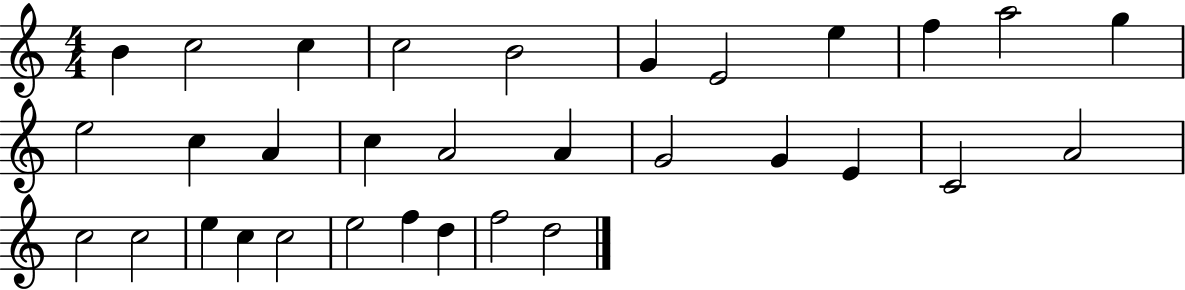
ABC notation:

X:1
T:
M:4/4
L:1/8
K:C
B2 c4 c2 | c4 B4 | G2 E4 e2 | f2 a4 g2 |
e4 c2 A2 | c2 A4 A2 | G4 G2 E2 | C4 A4 |
c4 c4 | e2 c2 c4 | e4 f2 d2 | f4 d4 |]